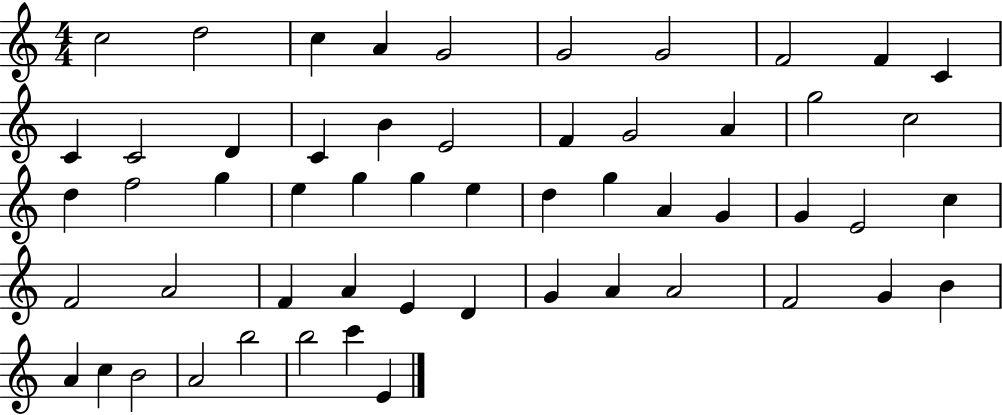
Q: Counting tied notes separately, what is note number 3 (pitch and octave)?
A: C5